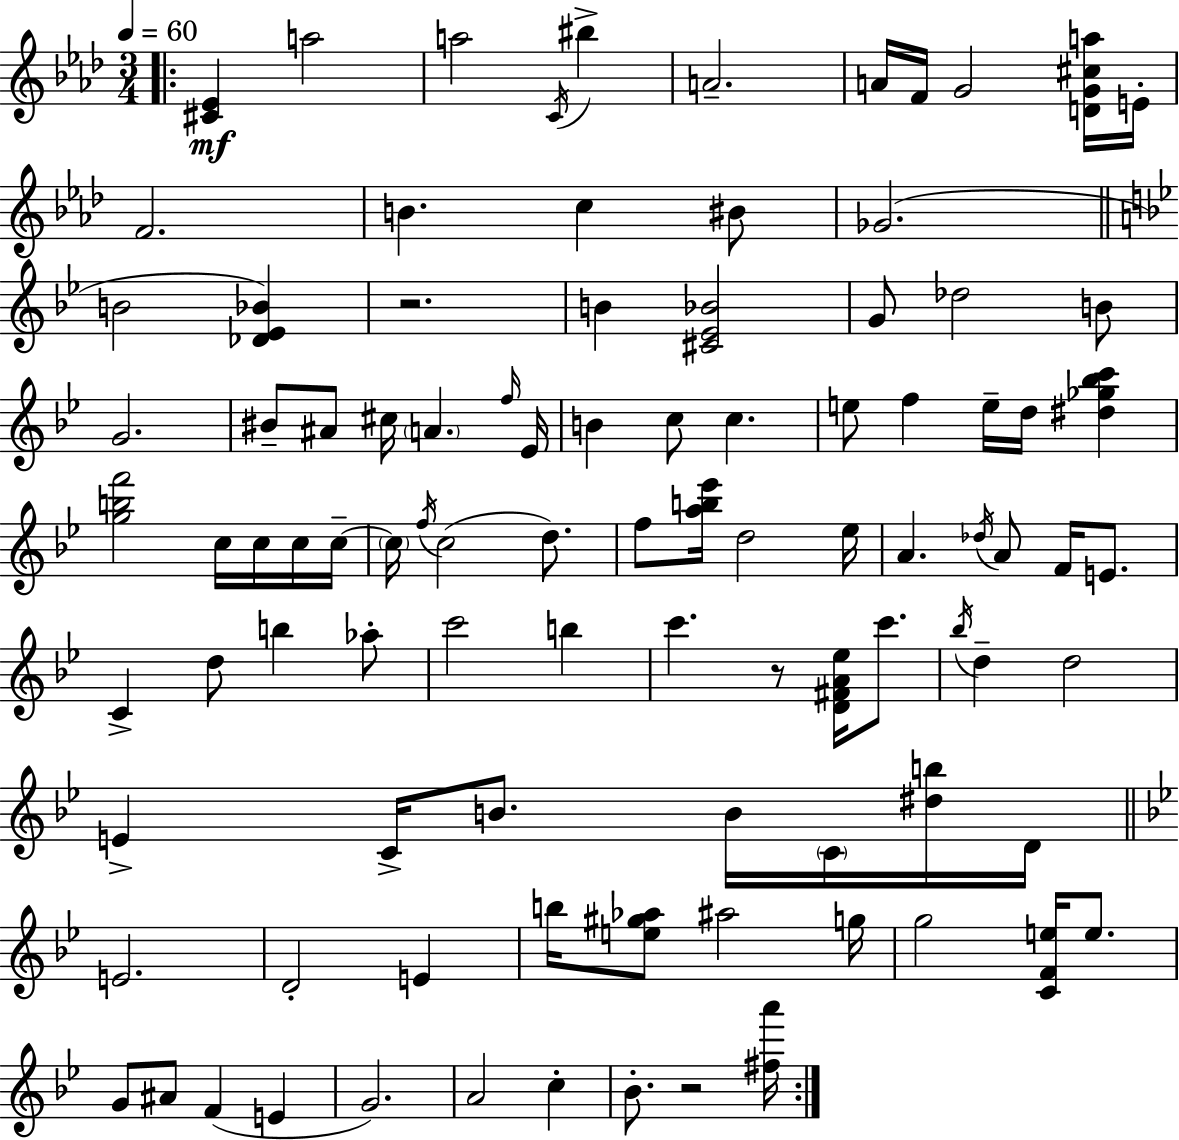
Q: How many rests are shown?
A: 3